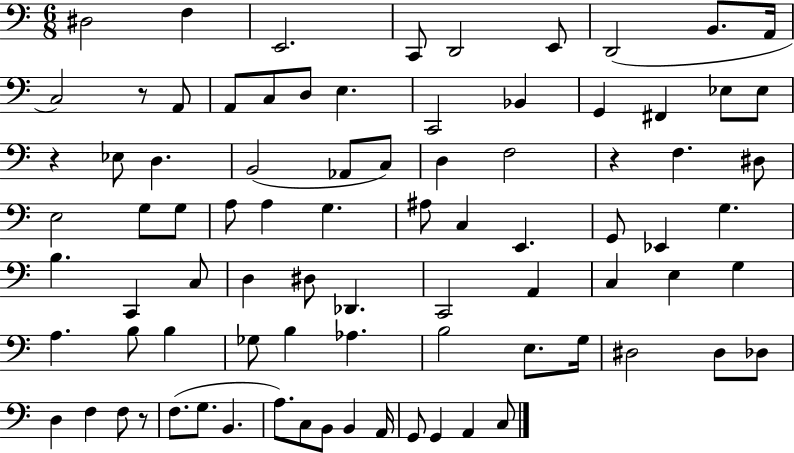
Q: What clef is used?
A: bass